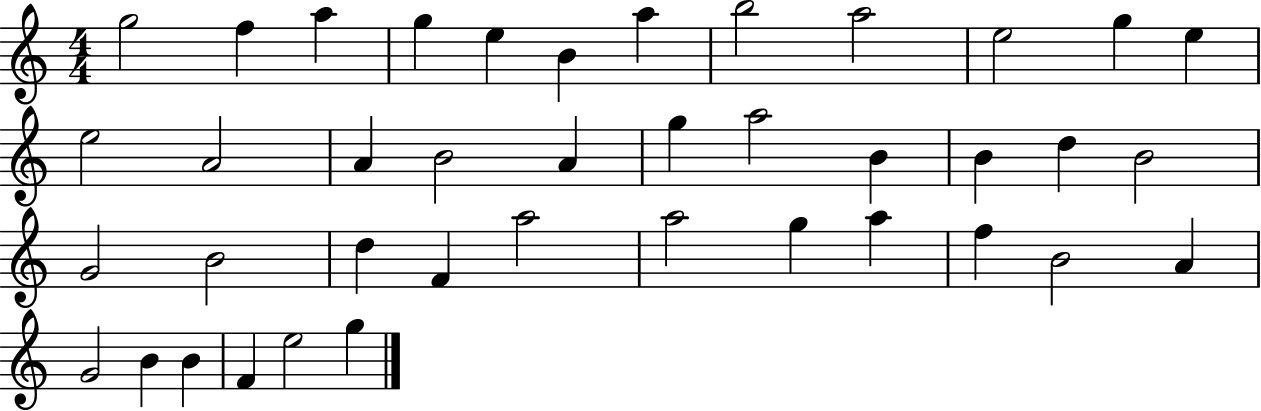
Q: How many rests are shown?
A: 0